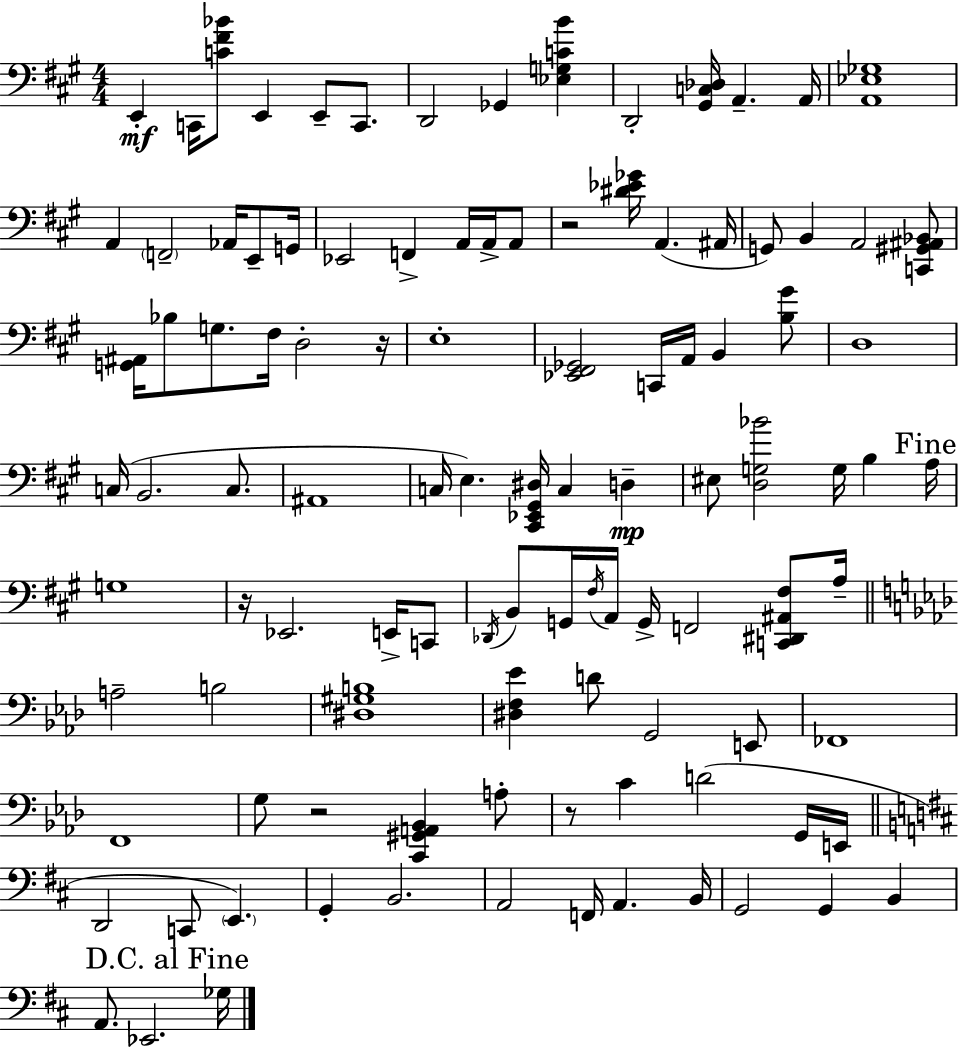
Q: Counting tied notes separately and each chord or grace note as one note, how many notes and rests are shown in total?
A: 106